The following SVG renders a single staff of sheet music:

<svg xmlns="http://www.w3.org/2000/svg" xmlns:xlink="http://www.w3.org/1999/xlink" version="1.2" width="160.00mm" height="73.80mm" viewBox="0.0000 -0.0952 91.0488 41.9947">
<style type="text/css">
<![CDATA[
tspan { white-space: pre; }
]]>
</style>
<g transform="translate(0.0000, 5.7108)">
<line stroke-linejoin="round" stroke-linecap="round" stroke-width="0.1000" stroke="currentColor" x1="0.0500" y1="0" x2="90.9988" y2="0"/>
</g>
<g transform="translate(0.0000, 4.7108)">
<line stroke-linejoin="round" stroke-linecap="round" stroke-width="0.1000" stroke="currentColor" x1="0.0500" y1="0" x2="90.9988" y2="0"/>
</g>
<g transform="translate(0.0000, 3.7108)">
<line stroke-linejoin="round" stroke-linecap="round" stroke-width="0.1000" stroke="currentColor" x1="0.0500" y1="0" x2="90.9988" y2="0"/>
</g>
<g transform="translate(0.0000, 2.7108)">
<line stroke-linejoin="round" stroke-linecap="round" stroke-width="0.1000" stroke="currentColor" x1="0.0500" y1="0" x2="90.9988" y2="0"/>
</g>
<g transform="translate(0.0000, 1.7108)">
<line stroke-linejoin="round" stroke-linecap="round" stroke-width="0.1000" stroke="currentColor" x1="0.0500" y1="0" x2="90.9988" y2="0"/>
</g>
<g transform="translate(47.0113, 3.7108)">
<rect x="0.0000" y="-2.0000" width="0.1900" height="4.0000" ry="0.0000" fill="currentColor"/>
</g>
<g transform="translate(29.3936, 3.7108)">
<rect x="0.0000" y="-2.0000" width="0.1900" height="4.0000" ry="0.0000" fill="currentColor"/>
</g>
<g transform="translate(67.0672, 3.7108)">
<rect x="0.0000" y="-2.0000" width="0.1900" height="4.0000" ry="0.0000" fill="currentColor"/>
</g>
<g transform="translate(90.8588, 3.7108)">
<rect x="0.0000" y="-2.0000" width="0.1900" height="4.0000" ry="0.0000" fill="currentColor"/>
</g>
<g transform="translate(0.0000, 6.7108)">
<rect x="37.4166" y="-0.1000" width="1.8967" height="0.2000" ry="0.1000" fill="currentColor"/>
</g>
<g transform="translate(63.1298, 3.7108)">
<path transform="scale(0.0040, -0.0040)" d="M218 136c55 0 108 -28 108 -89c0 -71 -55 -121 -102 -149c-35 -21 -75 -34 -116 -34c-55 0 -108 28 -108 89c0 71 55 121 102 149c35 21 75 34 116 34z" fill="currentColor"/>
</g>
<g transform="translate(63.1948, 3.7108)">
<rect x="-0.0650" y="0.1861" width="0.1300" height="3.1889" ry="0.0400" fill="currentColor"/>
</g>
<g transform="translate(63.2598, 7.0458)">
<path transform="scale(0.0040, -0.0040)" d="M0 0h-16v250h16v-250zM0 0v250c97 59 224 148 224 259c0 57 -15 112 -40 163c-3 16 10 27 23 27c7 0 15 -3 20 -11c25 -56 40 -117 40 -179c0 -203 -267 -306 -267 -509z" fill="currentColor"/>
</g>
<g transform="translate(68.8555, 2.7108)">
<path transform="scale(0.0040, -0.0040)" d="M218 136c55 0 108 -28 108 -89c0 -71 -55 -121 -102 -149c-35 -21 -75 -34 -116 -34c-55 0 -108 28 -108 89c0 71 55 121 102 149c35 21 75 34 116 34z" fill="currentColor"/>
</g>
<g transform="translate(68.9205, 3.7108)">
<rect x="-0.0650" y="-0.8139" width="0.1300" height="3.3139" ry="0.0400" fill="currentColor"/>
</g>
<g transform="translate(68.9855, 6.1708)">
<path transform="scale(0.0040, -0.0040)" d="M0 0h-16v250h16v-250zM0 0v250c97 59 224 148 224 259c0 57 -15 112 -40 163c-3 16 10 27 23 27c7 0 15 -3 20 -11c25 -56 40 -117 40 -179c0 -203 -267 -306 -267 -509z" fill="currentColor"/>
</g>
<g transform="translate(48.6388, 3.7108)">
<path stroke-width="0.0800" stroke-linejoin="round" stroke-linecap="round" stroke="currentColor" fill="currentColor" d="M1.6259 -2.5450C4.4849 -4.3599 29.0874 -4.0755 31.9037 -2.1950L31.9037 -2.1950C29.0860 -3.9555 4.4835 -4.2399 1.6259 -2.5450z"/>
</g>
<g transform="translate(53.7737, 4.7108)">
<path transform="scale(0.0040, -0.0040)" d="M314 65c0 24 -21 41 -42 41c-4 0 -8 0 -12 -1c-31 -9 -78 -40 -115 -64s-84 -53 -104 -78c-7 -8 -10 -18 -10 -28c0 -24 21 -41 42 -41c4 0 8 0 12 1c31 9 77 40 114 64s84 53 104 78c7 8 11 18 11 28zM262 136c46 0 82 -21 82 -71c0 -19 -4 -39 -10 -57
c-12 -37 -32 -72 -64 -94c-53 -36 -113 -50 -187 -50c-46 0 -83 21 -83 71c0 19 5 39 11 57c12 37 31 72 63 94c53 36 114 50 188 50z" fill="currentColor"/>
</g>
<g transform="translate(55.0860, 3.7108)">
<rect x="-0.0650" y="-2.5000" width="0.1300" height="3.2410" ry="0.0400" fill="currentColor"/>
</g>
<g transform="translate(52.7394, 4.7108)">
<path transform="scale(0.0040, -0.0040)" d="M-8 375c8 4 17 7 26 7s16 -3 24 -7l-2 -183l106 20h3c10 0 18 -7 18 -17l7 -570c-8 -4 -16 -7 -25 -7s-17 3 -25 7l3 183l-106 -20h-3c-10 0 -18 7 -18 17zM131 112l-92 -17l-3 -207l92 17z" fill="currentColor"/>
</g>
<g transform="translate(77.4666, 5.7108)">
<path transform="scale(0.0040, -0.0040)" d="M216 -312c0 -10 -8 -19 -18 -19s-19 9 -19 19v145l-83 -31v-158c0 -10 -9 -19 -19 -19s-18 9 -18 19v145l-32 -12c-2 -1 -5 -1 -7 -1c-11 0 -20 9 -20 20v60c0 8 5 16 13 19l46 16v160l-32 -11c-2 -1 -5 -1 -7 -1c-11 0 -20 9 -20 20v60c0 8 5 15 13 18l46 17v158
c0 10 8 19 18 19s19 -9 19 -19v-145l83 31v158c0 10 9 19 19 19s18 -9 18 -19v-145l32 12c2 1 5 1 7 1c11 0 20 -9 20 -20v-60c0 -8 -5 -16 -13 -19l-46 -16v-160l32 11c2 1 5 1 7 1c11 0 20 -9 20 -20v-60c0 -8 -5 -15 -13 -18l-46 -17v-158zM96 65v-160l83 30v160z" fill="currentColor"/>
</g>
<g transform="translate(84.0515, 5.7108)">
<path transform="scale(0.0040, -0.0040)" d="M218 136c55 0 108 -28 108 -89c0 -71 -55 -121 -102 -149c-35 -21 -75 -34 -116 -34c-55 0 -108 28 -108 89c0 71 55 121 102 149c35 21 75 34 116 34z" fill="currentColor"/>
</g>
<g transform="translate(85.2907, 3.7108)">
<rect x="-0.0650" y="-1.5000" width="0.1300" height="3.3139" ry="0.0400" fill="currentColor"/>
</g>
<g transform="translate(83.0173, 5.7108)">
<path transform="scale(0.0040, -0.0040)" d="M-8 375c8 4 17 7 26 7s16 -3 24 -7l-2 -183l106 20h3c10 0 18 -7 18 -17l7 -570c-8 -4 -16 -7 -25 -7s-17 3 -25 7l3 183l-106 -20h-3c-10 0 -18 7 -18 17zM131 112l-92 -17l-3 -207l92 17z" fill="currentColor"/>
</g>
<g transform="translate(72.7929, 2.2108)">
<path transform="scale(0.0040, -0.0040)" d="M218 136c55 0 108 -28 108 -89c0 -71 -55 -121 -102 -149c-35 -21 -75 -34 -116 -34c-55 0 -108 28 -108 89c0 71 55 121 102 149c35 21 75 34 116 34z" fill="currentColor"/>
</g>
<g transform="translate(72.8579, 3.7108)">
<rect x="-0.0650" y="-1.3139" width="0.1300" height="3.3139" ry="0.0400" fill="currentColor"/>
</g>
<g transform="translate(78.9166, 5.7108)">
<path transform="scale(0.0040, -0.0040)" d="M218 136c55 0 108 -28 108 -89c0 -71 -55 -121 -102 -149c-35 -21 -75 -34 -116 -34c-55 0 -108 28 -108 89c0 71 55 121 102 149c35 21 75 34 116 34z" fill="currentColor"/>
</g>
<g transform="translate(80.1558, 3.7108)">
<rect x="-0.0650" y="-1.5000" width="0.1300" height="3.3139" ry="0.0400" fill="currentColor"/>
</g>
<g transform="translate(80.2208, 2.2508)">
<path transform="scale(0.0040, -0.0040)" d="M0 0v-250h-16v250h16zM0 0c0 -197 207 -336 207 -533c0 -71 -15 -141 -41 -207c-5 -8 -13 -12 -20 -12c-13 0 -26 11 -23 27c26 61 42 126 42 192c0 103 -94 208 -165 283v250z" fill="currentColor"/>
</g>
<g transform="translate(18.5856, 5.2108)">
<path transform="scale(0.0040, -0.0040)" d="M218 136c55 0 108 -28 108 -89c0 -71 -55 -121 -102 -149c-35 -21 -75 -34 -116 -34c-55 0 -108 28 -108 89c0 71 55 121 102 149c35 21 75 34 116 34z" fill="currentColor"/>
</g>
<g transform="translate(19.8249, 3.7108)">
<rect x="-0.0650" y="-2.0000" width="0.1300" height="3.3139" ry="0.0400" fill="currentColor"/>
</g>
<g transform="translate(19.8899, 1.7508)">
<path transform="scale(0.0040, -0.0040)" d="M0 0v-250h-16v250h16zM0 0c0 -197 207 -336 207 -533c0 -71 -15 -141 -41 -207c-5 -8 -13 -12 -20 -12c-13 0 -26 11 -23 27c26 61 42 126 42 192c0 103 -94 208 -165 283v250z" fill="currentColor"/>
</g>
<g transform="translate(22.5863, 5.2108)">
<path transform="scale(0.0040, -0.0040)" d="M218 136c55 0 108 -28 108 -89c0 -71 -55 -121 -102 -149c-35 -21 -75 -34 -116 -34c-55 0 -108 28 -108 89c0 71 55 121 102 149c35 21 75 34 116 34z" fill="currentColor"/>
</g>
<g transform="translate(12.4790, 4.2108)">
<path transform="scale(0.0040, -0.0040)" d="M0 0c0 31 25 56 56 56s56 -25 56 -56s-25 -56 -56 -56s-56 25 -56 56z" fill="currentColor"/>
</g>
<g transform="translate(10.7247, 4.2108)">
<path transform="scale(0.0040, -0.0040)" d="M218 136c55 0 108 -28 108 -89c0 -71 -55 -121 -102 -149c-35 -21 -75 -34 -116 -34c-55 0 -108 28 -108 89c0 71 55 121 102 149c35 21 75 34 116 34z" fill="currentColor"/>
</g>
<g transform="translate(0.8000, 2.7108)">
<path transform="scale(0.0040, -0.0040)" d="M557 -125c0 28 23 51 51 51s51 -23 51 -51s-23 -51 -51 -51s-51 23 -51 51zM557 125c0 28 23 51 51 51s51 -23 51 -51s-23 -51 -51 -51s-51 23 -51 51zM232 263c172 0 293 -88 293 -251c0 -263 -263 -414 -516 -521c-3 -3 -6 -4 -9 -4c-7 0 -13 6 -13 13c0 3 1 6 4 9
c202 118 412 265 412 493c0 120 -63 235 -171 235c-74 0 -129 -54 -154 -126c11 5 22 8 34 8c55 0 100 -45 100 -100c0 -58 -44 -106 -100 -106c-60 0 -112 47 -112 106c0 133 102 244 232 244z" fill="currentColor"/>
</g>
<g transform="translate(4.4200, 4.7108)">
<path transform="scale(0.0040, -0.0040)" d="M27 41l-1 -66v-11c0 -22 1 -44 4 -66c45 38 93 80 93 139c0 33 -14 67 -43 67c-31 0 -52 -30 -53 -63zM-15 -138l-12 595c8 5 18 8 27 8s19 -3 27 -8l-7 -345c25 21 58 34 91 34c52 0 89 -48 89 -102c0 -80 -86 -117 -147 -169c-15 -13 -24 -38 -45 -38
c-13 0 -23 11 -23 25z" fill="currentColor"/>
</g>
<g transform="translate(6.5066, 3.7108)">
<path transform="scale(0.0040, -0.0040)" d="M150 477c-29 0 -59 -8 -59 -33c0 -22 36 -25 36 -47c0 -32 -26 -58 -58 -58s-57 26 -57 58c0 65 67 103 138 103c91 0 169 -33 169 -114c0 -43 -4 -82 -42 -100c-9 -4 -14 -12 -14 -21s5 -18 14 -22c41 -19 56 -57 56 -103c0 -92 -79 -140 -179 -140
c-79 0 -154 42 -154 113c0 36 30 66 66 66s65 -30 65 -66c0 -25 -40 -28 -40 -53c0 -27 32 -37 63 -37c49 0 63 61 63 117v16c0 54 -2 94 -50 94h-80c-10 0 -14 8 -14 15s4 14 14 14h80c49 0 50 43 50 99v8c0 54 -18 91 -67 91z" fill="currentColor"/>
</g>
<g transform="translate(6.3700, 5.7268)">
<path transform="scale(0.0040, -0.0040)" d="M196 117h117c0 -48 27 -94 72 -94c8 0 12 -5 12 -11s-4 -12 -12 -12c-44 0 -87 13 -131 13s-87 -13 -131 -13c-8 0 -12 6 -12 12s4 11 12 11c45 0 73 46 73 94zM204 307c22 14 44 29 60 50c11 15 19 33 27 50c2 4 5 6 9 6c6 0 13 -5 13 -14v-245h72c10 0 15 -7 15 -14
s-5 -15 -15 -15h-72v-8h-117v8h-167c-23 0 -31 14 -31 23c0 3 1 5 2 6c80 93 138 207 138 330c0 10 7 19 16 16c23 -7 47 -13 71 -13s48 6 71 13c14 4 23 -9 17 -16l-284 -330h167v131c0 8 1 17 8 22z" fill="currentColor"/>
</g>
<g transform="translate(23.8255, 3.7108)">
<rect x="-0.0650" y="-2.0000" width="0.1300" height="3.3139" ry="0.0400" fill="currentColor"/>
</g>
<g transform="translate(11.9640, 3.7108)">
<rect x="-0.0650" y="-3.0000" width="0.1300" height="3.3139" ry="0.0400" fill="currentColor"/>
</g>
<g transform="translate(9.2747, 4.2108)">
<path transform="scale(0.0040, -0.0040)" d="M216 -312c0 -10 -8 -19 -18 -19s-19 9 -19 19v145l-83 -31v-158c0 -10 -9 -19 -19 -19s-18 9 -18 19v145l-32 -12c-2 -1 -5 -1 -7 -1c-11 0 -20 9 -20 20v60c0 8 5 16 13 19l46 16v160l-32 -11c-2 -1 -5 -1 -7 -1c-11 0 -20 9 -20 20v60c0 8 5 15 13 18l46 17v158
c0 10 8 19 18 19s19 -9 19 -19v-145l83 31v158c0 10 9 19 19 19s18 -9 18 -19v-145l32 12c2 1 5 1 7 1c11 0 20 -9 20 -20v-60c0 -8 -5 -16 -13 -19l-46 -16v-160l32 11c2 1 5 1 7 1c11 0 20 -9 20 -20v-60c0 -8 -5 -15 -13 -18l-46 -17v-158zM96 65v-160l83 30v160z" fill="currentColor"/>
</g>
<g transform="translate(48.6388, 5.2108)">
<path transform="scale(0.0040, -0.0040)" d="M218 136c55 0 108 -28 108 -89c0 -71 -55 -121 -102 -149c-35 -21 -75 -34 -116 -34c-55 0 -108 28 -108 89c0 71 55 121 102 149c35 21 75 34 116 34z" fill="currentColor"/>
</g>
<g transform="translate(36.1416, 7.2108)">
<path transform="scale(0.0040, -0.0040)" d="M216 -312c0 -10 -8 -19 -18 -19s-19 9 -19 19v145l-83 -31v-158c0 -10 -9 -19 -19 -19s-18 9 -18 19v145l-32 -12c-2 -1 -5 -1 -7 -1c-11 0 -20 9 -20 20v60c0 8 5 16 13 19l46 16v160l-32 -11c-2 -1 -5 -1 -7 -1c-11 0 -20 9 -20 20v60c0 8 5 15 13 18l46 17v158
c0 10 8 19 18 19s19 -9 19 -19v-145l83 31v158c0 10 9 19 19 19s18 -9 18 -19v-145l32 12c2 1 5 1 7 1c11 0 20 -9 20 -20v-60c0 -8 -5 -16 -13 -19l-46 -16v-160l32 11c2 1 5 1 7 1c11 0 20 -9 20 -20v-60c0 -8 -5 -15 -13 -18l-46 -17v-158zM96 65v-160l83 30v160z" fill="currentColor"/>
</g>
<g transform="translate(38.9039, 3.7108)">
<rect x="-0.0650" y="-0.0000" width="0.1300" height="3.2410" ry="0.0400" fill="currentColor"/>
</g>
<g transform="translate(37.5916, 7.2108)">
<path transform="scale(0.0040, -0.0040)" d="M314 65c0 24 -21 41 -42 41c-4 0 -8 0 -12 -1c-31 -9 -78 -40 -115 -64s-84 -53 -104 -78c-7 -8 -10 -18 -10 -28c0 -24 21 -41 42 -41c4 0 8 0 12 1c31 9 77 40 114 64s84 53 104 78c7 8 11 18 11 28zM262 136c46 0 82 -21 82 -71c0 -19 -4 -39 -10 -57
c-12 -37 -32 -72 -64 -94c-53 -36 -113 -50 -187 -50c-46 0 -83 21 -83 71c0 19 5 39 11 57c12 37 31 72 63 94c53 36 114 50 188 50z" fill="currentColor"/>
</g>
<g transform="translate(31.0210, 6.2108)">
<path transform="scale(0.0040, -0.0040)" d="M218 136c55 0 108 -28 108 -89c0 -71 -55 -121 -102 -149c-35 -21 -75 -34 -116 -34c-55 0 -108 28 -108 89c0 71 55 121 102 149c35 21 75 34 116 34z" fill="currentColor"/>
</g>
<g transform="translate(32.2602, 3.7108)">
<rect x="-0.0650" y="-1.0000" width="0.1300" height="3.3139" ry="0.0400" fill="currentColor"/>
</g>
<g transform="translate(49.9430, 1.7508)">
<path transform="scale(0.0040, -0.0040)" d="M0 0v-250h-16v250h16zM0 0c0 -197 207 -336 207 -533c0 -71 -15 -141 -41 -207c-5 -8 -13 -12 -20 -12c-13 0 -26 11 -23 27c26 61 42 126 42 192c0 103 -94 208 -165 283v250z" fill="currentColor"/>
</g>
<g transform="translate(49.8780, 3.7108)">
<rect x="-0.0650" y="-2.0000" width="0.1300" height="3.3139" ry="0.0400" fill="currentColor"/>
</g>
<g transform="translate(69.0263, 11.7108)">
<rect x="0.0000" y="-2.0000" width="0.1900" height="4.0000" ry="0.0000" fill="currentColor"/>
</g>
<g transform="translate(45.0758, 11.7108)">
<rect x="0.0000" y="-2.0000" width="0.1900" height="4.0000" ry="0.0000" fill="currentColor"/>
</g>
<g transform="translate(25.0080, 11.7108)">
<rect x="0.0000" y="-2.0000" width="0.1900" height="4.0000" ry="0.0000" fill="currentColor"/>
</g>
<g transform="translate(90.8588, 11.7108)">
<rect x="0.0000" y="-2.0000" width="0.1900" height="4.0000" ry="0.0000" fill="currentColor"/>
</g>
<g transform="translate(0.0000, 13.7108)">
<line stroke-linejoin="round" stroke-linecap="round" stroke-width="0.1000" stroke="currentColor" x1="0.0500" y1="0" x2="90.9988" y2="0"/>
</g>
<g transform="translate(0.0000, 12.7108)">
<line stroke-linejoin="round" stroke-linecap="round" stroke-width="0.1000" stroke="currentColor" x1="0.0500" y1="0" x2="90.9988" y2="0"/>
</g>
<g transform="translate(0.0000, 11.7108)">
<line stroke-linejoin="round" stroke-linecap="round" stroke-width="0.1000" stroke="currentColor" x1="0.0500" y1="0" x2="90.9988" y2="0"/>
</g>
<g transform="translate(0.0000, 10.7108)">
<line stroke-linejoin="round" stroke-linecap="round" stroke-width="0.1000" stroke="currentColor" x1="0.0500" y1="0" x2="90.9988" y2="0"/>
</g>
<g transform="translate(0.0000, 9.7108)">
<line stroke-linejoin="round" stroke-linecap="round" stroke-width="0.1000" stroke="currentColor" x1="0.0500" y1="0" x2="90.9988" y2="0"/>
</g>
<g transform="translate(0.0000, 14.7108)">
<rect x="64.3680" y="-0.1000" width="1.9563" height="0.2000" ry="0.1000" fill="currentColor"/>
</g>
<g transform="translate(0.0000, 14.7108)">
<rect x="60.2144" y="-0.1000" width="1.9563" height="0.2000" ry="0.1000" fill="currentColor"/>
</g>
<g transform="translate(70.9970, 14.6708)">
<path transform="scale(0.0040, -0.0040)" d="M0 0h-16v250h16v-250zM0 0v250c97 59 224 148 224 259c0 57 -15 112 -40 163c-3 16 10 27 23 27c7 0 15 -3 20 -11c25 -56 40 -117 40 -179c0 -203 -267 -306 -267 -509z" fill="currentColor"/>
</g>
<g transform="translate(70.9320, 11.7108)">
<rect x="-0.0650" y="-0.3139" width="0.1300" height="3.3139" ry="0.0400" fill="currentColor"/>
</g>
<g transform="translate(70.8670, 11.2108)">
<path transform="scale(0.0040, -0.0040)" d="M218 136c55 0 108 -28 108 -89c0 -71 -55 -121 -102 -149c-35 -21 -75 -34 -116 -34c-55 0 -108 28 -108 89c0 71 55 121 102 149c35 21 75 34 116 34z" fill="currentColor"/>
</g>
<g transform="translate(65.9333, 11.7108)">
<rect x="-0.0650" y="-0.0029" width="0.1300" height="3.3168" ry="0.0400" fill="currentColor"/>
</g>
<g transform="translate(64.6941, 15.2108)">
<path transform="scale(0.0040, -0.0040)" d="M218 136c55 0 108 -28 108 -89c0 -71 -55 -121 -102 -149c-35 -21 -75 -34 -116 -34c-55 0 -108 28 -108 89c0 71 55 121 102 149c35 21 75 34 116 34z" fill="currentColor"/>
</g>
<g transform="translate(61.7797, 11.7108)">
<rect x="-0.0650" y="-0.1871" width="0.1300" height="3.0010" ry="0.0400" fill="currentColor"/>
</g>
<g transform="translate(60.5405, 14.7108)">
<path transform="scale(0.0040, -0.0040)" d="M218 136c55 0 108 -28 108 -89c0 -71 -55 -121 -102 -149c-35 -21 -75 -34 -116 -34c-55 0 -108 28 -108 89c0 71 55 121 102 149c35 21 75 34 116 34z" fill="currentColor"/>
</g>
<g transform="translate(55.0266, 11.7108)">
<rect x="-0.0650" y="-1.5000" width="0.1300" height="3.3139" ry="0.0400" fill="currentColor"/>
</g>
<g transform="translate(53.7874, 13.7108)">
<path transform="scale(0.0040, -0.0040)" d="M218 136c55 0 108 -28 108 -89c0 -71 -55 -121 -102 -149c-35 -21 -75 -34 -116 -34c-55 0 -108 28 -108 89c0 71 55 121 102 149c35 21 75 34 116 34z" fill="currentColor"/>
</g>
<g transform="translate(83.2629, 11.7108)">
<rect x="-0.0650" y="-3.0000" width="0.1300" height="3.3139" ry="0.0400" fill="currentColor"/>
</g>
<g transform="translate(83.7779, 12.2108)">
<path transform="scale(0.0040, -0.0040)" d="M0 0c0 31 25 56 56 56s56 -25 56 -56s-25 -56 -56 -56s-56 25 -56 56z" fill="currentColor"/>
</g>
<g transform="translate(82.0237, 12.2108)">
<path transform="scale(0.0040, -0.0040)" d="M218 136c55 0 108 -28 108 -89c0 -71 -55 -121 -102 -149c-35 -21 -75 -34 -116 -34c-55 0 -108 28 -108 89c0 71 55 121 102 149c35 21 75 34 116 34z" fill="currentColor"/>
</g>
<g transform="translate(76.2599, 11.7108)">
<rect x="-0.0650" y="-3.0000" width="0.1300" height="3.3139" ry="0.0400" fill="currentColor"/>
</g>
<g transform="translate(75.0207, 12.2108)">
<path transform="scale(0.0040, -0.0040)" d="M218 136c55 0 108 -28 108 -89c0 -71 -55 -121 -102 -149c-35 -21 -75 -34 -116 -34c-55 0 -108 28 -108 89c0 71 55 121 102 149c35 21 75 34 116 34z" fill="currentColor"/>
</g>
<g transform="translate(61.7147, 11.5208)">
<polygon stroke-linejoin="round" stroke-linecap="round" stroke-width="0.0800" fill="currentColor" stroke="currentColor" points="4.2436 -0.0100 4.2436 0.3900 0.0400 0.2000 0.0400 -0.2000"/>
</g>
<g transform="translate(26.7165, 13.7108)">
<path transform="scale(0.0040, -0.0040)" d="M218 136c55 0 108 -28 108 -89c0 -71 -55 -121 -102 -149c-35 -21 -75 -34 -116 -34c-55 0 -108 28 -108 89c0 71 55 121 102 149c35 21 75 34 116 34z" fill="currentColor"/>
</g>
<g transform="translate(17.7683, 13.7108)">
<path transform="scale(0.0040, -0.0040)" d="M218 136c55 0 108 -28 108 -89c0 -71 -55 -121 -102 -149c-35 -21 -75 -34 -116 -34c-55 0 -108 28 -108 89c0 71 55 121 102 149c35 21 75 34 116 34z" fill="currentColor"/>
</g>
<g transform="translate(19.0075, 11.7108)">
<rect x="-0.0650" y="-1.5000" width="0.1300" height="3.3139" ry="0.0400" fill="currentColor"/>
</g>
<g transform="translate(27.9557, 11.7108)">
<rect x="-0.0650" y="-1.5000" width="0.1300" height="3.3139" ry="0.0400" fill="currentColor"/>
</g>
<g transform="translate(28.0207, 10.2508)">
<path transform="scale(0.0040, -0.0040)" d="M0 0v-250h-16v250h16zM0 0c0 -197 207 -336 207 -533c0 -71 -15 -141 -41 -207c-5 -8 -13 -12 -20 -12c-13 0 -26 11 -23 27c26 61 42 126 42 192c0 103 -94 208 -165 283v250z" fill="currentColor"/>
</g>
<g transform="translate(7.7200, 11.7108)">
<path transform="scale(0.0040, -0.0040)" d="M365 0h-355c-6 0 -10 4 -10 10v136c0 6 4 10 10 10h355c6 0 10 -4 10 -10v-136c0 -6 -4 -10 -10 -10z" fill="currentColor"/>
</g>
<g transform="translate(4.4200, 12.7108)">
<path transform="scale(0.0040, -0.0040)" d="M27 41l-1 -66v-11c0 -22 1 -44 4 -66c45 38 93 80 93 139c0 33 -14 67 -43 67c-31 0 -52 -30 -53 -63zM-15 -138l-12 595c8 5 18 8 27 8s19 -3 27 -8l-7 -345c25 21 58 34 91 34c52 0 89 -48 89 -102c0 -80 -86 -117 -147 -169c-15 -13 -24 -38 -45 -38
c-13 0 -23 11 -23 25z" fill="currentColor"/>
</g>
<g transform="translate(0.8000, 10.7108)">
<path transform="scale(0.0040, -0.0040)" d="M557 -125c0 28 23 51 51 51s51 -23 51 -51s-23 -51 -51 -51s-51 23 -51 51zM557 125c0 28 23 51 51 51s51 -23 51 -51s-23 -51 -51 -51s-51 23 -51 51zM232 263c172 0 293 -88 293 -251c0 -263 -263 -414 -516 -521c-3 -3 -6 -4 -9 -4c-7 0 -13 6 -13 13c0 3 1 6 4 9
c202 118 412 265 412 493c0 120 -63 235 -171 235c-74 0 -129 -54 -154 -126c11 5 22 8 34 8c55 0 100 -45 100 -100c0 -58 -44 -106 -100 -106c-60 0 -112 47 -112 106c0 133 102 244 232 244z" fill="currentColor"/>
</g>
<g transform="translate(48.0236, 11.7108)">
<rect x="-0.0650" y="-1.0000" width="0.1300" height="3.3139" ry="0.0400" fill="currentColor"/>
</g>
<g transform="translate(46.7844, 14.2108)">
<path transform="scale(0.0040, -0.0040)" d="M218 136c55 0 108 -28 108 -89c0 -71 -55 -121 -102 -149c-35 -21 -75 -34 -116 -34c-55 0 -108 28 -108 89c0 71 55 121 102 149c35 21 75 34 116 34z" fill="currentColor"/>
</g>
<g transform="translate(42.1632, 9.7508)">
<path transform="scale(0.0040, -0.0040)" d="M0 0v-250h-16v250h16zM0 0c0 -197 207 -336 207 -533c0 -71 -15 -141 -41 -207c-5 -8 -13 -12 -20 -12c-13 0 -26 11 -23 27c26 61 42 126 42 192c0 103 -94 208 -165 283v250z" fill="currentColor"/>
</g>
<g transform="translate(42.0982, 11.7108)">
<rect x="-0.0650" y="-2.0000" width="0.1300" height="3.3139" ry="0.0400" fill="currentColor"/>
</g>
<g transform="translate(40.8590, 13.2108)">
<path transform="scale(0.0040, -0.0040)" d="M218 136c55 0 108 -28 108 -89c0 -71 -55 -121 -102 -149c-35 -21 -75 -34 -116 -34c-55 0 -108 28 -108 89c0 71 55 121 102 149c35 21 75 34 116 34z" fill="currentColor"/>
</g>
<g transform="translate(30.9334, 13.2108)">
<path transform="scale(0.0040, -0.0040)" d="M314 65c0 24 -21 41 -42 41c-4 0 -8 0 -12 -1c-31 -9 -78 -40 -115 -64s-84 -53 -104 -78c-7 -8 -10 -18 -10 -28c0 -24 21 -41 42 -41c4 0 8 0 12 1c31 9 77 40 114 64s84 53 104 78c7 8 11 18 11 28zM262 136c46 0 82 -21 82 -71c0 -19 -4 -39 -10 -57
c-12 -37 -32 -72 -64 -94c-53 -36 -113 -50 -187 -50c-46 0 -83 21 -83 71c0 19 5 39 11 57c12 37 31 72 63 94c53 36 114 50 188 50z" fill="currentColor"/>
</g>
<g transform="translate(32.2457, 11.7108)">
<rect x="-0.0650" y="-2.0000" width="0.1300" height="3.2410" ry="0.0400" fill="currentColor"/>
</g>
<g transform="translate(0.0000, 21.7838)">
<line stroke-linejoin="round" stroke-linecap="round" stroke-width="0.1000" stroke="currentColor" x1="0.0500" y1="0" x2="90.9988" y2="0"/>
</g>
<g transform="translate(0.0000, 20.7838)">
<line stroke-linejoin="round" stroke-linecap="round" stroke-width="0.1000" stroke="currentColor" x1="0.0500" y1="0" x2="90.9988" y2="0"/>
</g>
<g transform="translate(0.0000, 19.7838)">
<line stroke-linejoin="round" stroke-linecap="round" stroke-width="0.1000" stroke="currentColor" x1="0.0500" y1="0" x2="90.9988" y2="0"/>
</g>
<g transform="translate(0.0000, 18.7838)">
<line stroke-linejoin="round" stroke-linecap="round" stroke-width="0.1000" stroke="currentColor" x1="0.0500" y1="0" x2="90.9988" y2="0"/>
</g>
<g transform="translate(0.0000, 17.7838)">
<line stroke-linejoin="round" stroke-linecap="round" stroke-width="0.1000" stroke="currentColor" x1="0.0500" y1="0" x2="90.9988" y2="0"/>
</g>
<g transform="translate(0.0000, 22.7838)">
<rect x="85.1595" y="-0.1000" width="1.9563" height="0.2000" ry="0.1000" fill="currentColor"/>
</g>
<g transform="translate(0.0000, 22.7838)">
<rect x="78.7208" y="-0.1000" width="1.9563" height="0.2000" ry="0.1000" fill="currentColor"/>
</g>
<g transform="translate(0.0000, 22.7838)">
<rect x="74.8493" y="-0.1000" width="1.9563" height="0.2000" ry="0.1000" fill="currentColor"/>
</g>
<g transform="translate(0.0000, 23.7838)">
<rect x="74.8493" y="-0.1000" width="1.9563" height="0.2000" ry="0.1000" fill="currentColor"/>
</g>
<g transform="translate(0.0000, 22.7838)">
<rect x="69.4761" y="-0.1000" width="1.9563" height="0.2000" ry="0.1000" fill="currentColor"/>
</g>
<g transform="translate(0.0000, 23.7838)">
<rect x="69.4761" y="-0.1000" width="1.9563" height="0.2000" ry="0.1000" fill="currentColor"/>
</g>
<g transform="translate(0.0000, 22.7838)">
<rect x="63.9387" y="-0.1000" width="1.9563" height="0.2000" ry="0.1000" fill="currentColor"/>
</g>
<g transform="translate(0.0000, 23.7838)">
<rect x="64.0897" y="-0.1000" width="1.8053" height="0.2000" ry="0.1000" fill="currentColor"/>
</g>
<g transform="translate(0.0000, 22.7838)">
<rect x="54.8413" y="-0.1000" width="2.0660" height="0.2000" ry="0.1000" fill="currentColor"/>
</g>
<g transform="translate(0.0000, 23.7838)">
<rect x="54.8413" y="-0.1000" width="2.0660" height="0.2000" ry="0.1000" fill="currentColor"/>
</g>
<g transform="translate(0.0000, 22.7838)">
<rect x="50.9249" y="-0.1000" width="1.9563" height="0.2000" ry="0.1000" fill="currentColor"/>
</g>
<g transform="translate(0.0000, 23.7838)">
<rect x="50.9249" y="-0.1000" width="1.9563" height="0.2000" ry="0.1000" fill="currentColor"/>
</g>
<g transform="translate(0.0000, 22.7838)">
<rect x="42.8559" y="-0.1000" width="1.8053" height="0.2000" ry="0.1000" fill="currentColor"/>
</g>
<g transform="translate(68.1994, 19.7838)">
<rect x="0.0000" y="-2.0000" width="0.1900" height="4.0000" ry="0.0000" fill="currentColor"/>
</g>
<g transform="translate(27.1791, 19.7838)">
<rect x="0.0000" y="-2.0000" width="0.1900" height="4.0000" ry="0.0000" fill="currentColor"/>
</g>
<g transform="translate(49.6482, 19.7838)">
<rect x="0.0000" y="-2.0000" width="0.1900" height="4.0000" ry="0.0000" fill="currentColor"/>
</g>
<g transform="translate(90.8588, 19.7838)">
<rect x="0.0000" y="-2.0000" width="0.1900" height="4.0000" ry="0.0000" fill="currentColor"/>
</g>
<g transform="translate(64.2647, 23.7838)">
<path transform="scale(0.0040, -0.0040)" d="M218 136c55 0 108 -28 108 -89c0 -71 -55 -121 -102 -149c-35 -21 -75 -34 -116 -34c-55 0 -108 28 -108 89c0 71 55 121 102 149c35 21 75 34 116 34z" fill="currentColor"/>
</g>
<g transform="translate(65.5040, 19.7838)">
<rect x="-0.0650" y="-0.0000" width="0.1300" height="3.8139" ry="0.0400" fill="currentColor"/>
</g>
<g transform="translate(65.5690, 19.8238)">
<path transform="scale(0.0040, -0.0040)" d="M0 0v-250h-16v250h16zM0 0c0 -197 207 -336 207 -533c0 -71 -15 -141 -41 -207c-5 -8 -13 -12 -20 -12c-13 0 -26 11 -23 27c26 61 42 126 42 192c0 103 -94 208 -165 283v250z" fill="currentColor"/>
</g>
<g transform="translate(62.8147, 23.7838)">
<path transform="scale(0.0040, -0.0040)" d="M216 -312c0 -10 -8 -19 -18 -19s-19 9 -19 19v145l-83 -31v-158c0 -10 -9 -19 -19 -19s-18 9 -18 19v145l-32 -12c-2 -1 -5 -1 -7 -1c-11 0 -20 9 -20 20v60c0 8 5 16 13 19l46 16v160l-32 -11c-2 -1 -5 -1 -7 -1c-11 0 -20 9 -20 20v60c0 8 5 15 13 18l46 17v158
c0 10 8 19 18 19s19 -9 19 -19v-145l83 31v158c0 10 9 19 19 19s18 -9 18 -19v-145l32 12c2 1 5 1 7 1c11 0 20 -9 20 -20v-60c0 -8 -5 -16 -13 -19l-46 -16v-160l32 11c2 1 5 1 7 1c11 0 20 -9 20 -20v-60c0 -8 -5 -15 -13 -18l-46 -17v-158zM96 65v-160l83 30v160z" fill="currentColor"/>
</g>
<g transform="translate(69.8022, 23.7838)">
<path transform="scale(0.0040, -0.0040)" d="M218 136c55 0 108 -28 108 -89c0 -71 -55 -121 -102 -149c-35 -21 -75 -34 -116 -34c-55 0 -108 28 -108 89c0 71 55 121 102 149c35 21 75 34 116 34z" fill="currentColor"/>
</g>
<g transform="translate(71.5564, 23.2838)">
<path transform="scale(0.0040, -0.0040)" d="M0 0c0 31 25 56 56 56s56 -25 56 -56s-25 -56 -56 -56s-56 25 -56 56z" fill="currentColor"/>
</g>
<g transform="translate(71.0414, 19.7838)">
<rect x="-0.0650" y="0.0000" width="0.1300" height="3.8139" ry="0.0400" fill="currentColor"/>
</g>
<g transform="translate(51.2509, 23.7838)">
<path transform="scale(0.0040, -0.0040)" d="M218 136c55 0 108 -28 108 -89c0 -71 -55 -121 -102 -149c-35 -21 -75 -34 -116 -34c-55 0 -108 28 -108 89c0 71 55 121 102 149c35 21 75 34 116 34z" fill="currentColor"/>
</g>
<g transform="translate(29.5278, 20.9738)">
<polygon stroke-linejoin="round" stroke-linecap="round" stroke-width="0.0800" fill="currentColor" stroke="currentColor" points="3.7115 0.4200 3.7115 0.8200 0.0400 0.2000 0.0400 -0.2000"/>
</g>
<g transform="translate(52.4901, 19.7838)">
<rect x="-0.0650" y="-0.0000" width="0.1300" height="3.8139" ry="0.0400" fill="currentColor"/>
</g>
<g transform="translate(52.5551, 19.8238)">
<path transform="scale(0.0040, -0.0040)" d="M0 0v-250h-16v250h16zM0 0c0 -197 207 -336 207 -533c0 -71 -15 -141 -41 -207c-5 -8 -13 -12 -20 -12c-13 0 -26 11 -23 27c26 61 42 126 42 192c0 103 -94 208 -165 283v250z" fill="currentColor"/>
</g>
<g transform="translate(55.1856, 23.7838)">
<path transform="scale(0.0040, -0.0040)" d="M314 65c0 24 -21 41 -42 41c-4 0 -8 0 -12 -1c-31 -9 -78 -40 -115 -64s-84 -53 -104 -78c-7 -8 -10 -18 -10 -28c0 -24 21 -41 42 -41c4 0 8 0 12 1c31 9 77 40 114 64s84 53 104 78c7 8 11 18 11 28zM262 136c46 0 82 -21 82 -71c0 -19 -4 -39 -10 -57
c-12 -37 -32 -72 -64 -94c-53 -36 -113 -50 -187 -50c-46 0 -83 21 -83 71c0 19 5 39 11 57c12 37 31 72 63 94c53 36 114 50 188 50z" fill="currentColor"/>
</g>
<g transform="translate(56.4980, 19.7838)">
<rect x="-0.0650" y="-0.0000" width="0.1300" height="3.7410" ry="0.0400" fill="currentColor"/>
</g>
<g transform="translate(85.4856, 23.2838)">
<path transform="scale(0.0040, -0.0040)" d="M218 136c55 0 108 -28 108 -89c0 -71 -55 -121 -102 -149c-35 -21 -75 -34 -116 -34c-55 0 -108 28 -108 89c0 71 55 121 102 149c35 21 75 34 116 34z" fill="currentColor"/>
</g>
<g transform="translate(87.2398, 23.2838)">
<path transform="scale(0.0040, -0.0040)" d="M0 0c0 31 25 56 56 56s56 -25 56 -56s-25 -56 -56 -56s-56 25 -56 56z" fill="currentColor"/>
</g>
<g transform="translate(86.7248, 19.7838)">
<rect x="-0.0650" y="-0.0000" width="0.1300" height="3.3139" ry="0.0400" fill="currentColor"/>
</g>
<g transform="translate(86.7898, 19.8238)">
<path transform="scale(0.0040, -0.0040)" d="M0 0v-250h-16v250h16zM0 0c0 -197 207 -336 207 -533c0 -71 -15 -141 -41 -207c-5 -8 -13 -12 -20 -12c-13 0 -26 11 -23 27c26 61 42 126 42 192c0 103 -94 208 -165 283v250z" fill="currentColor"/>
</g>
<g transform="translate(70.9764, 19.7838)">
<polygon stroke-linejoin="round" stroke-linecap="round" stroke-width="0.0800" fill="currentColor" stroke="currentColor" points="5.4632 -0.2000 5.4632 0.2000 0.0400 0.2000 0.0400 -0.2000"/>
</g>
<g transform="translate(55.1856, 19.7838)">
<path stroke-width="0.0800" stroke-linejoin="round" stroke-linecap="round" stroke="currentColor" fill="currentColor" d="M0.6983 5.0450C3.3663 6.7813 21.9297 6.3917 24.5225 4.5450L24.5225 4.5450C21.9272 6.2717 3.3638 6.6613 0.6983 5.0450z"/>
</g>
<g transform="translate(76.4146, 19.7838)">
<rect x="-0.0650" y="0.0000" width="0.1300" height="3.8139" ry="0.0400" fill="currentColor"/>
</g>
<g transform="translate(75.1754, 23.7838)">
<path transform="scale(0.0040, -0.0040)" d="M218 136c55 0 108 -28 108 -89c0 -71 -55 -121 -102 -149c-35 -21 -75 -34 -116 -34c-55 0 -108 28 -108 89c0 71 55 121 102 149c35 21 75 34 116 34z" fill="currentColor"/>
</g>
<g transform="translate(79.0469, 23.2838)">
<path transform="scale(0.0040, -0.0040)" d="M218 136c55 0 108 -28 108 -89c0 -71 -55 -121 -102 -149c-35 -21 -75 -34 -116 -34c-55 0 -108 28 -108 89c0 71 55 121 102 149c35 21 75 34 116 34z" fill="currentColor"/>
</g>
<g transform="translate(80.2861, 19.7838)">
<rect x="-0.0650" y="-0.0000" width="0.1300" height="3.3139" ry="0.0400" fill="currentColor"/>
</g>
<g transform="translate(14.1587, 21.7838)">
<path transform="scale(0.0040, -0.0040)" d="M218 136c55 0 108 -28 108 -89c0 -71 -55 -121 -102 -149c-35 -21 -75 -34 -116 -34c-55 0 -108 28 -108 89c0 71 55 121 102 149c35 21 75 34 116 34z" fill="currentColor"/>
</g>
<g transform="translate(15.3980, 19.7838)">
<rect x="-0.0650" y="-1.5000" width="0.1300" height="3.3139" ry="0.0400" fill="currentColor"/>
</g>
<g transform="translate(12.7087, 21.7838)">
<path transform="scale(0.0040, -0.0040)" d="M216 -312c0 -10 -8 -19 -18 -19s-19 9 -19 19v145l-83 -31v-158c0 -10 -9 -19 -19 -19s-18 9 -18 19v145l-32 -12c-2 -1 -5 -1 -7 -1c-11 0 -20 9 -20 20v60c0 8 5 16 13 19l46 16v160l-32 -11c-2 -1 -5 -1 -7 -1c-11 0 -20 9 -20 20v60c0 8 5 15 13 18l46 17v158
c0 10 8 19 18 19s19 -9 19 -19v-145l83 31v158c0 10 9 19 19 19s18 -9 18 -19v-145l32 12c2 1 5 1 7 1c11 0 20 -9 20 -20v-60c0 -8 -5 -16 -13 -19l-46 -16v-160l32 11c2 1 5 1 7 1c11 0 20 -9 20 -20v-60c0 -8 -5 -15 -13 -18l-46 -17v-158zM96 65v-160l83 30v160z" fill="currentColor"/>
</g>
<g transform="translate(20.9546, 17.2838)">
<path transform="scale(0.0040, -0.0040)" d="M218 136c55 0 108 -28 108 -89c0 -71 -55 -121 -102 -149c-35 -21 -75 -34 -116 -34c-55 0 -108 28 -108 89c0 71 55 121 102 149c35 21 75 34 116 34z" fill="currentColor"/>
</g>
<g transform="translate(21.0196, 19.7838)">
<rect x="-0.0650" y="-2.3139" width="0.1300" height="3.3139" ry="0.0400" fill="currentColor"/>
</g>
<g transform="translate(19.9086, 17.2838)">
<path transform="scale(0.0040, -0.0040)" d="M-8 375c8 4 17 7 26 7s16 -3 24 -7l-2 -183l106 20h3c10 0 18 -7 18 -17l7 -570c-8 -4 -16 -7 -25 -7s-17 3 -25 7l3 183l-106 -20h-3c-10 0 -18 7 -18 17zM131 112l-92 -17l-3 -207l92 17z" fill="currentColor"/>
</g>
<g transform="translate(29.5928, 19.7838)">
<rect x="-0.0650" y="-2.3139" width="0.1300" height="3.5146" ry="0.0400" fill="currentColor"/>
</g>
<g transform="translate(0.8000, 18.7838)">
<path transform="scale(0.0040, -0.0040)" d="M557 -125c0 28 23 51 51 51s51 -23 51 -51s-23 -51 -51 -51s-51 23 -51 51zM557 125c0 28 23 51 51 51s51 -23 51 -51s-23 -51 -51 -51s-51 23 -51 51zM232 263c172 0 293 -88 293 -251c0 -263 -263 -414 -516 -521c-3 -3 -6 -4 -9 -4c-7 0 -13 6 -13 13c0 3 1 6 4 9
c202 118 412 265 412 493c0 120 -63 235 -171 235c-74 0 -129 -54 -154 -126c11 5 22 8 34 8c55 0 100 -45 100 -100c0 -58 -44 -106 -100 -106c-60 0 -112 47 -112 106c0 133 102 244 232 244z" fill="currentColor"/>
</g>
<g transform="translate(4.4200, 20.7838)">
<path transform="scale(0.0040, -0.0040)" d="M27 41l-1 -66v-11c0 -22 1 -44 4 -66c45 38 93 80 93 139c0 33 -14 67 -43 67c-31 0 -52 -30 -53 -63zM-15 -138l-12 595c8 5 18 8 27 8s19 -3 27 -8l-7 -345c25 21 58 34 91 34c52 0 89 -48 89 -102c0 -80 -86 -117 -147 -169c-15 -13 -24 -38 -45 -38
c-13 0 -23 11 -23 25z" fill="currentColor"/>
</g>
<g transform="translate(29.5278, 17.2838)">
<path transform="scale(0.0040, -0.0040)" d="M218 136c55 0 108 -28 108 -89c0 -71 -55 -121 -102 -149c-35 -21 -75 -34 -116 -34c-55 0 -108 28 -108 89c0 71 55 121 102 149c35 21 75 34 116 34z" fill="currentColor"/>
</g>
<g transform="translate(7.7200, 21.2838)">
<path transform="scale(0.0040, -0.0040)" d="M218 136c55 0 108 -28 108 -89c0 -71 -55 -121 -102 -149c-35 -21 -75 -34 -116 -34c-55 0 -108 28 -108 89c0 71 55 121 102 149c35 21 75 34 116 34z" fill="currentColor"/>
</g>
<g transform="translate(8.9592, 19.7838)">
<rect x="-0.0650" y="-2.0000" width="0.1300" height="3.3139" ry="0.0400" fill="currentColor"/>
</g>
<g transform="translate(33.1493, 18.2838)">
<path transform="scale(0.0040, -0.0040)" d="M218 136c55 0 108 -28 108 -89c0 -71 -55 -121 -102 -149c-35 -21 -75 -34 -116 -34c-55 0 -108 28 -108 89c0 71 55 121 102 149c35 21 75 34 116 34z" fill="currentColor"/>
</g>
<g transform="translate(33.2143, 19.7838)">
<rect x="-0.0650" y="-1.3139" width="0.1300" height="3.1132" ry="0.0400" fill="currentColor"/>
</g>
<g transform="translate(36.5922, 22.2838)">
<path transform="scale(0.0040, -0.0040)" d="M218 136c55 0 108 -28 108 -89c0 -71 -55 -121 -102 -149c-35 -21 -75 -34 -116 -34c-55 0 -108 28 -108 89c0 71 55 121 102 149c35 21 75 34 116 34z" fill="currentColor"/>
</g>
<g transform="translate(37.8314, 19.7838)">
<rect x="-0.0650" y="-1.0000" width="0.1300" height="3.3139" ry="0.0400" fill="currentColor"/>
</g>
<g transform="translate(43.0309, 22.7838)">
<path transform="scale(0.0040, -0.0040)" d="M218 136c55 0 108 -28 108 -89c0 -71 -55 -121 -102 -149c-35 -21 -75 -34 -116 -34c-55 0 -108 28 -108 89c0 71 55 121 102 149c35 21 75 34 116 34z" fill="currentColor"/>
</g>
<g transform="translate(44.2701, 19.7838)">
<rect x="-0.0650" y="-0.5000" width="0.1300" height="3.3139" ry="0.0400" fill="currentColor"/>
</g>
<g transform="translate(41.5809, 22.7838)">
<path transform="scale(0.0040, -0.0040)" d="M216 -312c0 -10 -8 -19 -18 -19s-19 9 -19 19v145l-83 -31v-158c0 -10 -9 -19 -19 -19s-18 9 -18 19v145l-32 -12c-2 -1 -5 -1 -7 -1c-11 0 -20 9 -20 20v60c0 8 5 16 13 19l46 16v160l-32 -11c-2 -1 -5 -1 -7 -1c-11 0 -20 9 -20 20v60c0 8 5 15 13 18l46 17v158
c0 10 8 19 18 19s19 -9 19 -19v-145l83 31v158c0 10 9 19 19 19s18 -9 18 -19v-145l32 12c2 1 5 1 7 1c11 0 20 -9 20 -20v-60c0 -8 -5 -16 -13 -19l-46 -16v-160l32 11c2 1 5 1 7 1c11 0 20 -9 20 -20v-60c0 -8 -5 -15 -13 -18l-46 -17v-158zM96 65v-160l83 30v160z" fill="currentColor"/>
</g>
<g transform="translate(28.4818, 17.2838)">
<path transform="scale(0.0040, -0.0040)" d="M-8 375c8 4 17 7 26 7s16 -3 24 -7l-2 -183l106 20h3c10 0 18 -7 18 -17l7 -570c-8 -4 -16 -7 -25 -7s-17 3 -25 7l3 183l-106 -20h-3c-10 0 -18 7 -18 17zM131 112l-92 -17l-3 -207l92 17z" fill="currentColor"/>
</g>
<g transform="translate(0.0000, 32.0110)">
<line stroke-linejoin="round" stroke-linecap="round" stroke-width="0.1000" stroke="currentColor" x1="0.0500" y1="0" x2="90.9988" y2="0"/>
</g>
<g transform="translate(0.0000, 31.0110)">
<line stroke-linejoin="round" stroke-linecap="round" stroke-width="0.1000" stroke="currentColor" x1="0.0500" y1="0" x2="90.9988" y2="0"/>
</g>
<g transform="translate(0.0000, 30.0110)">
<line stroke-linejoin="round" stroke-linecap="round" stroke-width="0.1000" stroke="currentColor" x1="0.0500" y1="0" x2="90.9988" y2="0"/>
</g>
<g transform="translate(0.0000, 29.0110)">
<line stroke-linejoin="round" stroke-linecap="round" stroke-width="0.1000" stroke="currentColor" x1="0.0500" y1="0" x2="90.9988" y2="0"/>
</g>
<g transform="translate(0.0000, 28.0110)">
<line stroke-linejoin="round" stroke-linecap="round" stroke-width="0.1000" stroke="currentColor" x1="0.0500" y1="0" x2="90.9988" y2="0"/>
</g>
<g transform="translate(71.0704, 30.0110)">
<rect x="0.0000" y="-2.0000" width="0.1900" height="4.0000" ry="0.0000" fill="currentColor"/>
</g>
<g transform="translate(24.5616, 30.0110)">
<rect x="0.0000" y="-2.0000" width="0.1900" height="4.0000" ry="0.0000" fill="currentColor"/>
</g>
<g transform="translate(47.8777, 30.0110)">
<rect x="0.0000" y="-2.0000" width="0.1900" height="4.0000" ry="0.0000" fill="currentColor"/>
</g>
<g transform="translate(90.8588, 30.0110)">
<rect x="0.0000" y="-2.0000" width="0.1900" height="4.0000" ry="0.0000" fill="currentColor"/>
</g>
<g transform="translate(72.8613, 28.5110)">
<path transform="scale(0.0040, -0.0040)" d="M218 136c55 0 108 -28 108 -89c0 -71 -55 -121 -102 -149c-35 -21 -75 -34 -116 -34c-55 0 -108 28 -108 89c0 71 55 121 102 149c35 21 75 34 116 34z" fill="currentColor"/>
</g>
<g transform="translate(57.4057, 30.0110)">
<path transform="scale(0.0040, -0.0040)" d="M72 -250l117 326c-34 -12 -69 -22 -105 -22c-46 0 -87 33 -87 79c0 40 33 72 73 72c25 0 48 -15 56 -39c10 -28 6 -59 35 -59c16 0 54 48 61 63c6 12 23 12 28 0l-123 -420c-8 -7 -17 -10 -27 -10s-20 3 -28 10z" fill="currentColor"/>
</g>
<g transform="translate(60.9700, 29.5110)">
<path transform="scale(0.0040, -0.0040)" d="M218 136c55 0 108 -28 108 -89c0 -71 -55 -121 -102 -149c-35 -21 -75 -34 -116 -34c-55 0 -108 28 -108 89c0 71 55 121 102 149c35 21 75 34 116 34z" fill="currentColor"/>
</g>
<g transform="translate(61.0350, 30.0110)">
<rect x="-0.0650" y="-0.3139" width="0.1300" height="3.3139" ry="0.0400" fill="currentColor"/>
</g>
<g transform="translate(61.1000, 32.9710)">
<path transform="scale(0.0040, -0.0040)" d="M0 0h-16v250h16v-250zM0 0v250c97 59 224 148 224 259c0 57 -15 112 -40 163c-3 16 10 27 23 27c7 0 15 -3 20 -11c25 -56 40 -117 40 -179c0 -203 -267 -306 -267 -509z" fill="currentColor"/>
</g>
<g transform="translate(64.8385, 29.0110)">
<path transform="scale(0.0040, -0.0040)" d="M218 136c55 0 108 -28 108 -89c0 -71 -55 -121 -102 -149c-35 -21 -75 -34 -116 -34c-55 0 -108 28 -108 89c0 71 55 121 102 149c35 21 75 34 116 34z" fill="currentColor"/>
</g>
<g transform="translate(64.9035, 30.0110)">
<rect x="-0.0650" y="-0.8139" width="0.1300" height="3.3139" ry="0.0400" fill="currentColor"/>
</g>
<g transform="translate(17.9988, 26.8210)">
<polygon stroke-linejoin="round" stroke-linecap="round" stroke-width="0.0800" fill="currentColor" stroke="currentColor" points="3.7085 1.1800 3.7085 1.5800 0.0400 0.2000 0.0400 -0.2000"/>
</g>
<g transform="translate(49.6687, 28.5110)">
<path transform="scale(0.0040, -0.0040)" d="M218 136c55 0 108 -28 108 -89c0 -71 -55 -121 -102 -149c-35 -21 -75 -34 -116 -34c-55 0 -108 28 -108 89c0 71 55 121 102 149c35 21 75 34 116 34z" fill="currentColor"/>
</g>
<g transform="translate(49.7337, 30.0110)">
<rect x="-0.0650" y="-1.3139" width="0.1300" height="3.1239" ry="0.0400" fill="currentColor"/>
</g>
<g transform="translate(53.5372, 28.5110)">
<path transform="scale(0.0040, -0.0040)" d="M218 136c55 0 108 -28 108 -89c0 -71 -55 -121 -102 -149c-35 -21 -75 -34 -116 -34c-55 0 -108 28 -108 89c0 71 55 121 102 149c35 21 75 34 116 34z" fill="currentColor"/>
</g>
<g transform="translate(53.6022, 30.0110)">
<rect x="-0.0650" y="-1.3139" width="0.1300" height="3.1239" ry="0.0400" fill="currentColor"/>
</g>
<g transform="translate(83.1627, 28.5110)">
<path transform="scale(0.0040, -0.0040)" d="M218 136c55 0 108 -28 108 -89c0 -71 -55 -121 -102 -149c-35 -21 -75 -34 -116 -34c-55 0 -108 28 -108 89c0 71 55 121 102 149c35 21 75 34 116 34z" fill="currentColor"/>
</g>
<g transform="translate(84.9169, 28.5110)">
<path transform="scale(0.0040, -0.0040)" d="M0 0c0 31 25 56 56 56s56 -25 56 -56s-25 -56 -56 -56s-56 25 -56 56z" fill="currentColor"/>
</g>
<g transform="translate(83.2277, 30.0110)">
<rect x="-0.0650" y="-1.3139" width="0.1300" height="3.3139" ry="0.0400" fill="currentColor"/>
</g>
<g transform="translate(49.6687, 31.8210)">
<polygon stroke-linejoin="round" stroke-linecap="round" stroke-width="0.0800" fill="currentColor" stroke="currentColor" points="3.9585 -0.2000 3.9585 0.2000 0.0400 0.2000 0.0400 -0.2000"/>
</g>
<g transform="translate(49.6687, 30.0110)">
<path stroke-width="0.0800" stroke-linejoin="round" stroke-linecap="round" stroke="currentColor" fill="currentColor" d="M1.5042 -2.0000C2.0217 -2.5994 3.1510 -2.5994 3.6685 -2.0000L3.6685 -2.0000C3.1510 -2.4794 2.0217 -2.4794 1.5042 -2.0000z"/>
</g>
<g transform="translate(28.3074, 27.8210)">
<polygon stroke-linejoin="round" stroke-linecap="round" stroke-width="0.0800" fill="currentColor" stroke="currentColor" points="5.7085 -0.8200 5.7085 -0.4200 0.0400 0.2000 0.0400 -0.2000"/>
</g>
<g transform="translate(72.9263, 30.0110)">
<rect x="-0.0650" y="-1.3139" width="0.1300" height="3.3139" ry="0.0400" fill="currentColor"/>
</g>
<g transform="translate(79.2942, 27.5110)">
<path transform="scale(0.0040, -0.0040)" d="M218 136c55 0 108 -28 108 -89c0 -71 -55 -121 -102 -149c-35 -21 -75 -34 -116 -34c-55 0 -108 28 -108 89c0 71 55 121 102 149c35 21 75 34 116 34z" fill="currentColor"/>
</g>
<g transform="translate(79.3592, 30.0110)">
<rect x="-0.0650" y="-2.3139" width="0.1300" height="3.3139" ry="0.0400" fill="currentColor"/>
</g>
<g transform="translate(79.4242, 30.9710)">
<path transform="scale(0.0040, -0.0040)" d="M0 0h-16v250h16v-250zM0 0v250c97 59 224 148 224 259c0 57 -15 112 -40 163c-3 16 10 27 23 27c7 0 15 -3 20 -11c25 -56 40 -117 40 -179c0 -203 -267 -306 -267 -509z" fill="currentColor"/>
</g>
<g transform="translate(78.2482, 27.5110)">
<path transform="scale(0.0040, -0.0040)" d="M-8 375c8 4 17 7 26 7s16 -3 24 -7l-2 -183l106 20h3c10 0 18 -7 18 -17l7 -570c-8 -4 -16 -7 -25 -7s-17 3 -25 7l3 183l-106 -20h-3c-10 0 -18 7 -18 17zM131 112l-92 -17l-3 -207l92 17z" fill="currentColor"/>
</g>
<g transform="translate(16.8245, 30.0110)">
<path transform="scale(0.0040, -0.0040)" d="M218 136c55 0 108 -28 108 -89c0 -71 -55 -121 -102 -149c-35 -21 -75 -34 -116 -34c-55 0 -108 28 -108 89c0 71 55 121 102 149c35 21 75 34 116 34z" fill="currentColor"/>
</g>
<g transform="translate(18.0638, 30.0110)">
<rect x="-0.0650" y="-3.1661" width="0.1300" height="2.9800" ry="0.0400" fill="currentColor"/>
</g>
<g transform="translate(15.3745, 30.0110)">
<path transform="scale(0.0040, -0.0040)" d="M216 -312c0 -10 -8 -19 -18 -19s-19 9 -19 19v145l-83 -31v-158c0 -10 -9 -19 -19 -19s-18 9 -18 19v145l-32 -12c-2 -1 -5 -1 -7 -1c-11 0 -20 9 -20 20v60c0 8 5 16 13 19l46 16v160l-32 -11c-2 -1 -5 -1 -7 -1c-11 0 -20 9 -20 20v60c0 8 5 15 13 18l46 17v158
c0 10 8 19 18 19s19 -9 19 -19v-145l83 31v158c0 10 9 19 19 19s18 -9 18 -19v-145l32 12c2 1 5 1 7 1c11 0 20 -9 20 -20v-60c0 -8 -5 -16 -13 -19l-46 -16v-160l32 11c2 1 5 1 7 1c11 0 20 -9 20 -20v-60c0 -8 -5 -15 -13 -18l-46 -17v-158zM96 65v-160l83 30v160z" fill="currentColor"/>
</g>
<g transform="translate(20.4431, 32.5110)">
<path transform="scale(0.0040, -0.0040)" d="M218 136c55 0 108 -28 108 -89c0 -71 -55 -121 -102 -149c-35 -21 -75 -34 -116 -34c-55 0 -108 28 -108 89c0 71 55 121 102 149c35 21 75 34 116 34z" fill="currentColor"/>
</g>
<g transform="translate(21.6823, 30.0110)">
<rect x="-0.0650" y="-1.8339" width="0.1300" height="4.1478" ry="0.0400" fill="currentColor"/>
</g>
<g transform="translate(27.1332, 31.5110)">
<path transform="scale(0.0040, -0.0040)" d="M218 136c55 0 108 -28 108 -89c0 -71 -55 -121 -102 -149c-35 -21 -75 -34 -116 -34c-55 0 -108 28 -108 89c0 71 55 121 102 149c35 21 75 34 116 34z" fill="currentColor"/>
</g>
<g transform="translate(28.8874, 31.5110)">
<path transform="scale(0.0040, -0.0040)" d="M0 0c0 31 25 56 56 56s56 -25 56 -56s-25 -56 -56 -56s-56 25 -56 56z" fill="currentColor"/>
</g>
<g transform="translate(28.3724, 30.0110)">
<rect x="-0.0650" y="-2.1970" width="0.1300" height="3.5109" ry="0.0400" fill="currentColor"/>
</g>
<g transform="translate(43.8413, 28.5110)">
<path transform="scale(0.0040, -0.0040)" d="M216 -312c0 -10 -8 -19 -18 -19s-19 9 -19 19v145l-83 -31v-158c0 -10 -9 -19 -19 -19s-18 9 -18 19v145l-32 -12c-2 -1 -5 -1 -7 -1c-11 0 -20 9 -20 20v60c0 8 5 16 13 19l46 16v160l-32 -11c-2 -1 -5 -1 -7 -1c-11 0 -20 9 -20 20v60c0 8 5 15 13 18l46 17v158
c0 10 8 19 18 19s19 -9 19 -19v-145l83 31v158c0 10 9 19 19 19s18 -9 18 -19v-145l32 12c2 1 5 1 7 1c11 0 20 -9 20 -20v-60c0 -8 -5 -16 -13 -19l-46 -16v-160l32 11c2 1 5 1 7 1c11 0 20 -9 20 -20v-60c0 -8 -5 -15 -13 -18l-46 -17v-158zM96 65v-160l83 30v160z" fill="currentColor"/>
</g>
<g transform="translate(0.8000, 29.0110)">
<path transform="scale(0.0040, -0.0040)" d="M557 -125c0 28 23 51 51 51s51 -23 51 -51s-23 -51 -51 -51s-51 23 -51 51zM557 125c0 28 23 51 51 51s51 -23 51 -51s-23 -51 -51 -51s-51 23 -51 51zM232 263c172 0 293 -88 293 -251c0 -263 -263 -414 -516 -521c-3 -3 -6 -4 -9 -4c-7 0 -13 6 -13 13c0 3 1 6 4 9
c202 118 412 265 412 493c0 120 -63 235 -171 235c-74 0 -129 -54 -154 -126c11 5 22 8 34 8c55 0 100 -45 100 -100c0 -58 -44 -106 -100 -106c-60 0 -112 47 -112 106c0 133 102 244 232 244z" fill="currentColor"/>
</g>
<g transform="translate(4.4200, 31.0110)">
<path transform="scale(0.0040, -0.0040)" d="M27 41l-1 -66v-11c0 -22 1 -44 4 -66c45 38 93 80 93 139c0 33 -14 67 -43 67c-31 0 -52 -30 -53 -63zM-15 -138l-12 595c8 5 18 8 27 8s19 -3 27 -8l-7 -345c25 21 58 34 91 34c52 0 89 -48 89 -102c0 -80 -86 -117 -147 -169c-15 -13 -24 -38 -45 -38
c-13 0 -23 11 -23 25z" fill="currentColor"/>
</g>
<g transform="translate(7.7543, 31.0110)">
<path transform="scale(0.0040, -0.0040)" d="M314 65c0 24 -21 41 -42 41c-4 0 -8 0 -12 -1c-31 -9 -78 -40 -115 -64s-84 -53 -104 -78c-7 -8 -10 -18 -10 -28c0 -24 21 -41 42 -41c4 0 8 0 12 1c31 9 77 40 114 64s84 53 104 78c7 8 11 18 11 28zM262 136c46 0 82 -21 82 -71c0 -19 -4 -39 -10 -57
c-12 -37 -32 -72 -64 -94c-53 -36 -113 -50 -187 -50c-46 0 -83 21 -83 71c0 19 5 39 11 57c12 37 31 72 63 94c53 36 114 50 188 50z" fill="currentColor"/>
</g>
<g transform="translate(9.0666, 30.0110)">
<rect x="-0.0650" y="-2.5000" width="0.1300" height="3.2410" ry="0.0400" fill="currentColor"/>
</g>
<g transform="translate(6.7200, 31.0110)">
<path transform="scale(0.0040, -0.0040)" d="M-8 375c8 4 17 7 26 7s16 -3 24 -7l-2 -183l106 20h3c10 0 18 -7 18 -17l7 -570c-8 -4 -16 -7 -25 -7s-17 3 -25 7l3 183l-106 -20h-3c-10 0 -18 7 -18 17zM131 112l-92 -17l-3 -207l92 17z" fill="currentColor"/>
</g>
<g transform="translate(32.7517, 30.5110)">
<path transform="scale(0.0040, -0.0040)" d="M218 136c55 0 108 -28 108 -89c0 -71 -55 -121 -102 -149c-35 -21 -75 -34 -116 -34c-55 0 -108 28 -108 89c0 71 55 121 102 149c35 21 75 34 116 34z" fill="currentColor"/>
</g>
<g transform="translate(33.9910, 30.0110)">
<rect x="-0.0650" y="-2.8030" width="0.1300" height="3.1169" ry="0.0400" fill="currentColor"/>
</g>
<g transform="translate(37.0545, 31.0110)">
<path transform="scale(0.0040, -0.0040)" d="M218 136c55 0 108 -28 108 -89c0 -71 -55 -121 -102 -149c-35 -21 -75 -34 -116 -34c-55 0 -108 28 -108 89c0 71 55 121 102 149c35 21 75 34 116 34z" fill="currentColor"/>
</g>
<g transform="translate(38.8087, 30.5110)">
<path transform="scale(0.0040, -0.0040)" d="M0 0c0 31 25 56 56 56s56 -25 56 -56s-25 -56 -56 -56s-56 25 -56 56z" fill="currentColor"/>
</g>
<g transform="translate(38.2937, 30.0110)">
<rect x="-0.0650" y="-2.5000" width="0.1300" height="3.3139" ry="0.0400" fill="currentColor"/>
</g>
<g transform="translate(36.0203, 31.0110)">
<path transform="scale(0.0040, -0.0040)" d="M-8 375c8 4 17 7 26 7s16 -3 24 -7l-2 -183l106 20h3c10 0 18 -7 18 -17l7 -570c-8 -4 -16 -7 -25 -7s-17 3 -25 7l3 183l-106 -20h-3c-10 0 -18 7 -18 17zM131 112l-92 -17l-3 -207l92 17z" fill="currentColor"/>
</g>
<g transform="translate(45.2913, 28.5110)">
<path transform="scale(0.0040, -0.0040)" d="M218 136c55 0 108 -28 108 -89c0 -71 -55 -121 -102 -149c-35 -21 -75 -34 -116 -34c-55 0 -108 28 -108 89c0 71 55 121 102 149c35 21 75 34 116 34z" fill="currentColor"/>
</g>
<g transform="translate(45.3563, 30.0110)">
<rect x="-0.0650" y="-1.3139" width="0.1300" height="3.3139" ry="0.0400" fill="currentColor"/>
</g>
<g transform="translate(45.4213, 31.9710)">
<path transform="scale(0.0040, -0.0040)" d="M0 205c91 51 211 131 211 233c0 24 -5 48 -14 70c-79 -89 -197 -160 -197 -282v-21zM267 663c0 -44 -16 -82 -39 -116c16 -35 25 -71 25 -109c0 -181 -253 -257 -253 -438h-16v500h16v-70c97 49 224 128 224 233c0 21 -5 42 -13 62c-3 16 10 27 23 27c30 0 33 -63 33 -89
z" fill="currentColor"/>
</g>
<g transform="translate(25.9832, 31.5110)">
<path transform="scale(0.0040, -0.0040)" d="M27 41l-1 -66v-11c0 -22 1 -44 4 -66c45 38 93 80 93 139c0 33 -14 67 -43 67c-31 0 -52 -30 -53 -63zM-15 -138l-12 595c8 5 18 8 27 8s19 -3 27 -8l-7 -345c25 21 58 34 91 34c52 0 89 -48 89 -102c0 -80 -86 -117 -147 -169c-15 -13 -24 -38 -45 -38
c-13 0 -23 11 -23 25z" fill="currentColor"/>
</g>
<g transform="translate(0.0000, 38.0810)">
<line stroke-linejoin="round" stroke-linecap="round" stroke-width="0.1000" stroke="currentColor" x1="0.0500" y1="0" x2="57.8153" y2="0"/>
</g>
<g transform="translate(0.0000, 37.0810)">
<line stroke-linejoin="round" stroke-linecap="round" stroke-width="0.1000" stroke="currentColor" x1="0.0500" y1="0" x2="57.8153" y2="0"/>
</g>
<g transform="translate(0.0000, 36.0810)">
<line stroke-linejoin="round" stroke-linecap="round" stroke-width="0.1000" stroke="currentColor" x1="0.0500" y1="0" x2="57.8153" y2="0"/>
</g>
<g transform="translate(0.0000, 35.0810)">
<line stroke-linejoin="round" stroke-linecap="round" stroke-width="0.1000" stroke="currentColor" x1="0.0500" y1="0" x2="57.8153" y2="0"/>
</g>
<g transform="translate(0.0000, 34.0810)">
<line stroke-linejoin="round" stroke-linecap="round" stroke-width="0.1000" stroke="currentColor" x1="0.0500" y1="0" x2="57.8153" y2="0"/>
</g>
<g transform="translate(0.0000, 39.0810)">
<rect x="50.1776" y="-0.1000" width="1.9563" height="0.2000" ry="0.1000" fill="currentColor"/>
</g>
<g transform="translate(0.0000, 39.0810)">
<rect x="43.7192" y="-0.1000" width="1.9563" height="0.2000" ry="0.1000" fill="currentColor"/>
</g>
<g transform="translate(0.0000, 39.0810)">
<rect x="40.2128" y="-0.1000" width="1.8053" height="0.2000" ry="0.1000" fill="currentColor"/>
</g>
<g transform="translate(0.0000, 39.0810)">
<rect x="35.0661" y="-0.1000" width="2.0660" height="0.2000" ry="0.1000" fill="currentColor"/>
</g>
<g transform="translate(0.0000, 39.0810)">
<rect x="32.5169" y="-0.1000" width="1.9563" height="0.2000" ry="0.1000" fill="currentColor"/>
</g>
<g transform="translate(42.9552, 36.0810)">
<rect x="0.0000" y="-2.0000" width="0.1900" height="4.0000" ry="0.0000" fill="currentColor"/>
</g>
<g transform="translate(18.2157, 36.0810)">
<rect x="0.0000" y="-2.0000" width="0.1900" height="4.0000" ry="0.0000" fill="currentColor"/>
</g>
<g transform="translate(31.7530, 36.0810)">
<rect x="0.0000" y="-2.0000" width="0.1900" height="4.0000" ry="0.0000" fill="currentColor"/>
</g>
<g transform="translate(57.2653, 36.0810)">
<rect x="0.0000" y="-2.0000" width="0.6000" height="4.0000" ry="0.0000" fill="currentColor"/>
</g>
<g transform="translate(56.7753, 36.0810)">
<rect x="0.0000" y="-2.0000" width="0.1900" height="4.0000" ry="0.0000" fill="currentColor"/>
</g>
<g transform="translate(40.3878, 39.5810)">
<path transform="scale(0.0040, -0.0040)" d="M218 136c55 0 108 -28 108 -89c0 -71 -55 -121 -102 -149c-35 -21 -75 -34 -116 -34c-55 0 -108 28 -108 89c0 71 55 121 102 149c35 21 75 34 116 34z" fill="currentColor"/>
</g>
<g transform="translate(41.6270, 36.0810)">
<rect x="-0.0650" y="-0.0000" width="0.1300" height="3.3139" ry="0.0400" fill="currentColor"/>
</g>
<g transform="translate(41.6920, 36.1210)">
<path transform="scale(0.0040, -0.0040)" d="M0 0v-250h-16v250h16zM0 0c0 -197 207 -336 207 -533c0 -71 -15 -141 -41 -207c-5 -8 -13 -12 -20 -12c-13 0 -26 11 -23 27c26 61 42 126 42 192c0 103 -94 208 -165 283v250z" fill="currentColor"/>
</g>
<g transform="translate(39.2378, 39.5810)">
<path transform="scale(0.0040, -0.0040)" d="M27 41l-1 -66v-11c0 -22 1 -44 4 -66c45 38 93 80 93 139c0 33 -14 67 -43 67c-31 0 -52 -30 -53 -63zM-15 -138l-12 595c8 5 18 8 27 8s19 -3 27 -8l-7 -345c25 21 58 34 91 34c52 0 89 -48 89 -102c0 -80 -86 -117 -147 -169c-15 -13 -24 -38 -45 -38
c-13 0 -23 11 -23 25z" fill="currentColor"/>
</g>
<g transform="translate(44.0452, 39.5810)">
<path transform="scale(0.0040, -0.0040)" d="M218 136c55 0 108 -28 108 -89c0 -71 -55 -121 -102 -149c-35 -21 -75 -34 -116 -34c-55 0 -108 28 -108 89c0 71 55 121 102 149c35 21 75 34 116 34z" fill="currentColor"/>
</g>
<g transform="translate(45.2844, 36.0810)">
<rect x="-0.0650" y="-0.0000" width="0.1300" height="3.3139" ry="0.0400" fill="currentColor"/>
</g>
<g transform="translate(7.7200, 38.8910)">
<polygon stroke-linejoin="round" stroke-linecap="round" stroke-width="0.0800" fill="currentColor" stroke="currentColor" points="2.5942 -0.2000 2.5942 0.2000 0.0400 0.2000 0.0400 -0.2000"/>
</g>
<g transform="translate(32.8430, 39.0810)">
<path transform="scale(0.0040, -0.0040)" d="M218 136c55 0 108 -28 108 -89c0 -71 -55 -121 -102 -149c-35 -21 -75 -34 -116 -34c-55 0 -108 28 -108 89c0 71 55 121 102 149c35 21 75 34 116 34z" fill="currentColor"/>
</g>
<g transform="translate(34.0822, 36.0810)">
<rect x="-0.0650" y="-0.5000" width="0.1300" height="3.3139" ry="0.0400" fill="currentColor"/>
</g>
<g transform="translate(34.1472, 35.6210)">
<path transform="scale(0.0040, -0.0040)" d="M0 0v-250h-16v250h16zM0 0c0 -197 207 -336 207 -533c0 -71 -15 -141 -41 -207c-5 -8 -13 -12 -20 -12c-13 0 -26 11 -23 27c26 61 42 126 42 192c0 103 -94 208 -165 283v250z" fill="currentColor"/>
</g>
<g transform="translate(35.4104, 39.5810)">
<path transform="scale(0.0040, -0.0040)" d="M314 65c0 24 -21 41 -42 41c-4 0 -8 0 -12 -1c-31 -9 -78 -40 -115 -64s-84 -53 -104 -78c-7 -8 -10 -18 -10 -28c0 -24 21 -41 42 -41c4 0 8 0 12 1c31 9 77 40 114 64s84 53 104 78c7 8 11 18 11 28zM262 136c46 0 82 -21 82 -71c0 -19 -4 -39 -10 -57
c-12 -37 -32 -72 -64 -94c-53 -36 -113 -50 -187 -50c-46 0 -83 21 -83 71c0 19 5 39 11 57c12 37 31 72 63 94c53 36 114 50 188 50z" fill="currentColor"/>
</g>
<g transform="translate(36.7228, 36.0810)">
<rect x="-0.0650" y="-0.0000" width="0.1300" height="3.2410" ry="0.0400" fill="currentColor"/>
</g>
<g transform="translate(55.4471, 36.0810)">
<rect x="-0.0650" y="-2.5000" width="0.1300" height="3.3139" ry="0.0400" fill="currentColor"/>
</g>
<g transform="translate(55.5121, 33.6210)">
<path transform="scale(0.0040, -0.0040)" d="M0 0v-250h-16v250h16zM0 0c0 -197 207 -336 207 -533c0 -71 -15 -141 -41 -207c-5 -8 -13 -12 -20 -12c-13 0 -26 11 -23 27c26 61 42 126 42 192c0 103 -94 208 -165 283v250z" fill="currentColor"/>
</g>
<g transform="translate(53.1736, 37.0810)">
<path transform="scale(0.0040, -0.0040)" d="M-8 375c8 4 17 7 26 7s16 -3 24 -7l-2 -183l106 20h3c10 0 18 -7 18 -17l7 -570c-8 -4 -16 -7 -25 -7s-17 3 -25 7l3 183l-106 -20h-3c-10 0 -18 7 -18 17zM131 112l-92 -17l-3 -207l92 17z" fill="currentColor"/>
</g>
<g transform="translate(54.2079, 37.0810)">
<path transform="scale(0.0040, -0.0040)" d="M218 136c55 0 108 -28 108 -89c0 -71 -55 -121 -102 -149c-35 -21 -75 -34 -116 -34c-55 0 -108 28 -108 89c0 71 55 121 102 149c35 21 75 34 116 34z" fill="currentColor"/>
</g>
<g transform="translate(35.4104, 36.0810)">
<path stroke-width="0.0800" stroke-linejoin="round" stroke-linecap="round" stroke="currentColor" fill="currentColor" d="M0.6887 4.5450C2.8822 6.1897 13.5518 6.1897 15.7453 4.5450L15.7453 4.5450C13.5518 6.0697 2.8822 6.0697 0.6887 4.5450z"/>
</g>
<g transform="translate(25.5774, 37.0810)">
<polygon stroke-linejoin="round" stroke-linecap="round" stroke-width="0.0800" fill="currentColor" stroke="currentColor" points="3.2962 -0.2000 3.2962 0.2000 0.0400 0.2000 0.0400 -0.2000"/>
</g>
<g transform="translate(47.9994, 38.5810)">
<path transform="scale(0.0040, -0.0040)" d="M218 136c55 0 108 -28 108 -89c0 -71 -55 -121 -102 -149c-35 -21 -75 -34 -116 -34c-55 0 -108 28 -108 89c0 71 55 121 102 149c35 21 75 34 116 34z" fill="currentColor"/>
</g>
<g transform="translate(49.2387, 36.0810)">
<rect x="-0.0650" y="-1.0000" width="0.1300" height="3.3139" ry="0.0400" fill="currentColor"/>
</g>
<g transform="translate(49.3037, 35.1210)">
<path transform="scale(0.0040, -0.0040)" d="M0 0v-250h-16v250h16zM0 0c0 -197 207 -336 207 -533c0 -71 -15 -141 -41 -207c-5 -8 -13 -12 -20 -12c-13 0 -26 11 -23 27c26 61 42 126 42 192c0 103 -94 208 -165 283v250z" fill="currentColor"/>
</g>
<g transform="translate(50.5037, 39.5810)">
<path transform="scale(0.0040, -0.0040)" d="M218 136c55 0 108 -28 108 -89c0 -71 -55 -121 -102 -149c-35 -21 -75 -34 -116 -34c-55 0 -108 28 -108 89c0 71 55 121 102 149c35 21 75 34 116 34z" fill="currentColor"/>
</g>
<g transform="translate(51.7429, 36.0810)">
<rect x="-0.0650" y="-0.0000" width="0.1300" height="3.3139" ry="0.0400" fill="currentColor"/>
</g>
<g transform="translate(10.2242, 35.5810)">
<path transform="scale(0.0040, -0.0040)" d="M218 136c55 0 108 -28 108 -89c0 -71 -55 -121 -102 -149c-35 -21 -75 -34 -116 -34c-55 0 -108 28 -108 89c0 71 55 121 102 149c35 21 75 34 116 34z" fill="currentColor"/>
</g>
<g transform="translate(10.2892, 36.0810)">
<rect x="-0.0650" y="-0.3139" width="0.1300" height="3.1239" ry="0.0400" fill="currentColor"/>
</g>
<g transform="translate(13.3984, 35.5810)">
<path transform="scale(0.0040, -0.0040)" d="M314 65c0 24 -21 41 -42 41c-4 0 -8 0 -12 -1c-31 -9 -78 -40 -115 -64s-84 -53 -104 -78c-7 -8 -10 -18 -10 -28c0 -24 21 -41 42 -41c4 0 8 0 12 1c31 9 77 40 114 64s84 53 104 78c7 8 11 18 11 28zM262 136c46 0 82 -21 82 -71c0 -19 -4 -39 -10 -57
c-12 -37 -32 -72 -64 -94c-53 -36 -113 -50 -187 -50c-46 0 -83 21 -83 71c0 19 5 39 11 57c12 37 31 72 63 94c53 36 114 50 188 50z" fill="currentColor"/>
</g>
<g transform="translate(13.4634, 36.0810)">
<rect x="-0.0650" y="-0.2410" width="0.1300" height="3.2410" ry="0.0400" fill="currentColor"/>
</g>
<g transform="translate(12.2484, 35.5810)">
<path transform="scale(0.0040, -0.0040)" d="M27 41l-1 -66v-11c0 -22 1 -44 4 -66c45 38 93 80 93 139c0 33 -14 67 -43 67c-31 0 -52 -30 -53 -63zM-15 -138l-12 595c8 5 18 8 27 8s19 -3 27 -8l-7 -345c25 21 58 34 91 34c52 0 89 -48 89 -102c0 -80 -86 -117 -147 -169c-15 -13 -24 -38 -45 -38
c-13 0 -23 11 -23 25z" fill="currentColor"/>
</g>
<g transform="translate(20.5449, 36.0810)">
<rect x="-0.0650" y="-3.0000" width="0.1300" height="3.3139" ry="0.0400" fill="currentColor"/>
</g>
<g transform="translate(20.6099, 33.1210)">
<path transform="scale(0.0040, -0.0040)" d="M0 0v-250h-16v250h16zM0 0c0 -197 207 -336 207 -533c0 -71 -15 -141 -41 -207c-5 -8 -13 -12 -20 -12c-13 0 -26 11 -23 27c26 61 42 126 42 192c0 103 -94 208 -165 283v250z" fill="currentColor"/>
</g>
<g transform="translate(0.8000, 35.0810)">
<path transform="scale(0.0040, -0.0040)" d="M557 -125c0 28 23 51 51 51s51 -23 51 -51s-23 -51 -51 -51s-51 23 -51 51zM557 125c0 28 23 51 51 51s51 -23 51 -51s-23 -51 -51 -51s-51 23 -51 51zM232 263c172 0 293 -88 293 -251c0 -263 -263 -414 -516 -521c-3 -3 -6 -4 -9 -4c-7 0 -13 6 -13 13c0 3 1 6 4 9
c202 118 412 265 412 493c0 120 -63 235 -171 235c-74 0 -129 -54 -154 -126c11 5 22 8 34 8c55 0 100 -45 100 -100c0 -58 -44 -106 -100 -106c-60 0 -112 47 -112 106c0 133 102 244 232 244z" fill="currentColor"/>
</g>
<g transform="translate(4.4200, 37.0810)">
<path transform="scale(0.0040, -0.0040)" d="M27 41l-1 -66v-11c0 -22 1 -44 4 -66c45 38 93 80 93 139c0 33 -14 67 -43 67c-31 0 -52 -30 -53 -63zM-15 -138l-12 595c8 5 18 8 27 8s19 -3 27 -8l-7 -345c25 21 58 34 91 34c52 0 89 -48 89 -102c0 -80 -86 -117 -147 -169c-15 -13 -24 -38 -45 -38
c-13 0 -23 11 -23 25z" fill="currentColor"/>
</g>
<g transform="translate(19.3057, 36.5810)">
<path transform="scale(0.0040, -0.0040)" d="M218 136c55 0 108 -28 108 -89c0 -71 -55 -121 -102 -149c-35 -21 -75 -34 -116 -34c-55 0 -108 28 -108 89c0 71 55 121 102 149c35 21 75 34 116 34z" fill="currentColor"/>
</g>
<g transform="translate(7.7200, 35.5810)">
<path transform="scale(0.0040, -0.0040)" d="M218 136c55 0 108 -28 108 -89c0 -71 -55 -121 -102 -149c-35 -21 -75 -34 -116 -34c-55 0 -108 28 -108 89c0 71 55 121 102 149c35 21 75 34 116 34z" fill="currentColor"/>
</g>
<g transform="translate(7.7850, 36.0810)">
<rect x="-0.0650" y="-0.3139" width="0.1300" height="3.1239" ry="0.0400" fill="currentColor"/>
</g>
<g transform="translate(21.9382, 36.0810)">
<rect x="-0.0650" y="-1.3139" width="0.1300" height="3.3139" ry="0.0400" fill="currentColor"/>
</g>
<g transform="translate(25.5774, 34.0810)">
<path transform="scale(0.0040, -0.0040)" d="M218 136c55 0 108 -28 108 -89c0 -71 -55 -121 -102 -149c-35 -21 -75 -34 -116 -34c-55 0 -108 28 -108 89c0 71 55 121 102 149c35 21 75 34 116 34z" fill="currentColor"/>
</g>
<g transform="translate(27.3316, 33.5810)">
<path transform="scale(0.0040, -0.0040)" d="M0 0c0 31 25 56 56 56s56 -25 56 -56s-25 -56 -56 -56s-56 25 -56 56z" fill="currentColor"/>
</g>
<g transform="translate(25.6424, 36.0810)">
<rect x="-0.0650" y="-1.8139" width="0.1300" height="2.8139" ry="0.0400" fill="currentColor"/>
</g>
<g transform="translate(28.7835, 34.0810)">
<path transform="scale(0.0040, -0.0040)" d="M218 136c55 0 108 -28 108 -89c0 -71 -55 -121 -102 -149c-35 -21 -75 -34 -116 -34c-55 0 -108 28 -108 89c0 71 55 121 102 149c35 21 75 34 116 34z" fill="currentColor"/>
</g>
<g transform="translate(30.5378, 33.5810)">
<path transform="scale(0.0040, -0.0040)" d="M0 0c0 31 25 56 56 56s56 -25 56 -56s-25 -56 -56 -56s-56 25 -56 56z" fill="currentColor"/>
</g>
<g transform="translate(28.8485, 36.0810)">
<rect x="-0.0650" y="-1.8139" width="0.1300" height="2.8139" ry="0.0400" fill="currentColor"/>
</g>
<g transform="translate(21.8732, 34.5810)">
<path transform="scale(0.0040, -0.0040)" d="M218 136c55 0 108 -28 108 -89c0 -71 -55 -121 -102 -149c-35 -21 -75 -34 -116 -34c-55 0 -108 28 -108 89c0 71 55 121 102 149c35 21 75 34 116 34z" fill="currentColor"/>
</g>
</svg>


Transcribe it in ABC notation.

X:1
T:
M:3/4
L:1/8
K:F clef=bass
^C,3 A,, A,,2 | F,,2 ^D,,4 | (A,, =B,,4 D, | F, G,2 ^G,,) =G,,2 |
z4 G,,2 | G,, A,,4 A,, | F,,2 G,,2 E,, D,, | E, C,2 C,3 |
A,,2 ^G,,2 =B,2 | =B, G, F,,2 ^E,,2 | C,, (C,,4 ^C,, | C,,3/2 C,, D,,2) D,,3/2 |
=B,,4 ^D, F,, | _A,,3/2 C, =B,,3 ^G,/2 | G,- G, z E, F,2 | G,2 =B, G,3 |
E, E, _E,4 | C, G,2 A,3/2 A,3/2 | E,, (D,,4 _D,, | D,,2 F,, D,,2) =B,, |]